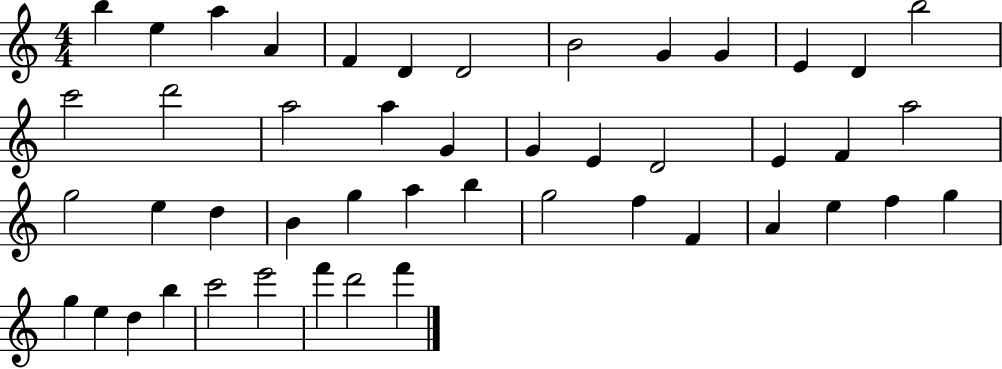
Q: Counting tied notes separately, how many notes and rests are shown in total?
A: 47